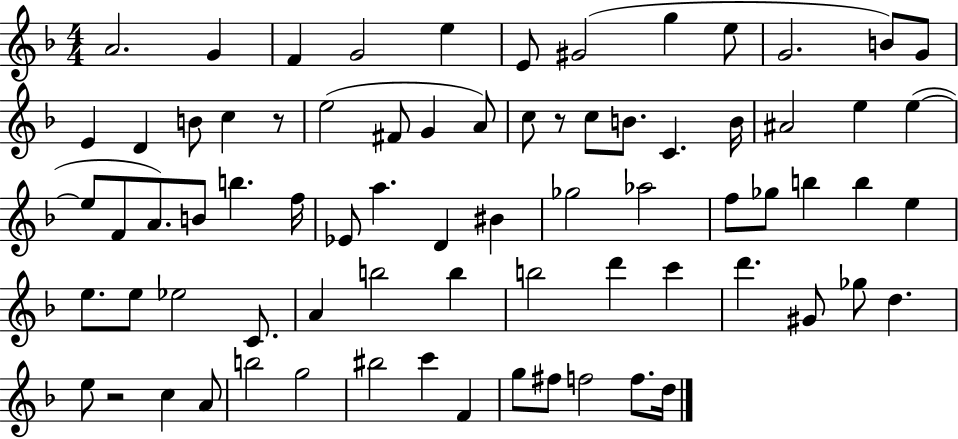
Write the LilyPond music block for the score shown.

{
  \clef treble
  \numericTimeSignature
  \time 4/4
  \key f \major
  a'2. g'4 | f'4 g'2 e''4 | e'8 gis'2( g''4 e''8 | g'2. b'8) g'8 | \break e'4 d'4 b'8 c''4 r8 | e''2( fis'8 g'4 a'8) | c''8 r8 c''8 b'8. c'4. b'16 | ais'2 e''4 e''4~( | \break e''8 f'8 a'8.) b'8 b''4. f''16 | ees'8 a''4. d'4 bis'4 | ges''2 aes''2 | f''8 ges''8 b''4 b''4 e''4 | \break e''8. e''8 ees''2 c'8. | a'4 b''2 b''4 | b''2 d'''4 c'''4 | d'''4. gis'8 ges''8 d''4. | \break e''8 r2 c''4 a'8 | b''2 g''2 | bis''2 c'''4 f'4 | g''8 fis''8 f''2 f''8. d''16 | \break \bar "|."
}